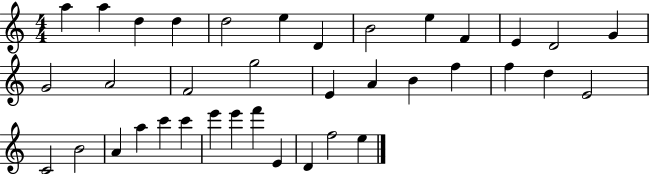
A5/q A5/q D5/q D5/q D5/h E5/q D4/q B4/h E5/q F4/q E4/q D4/h G4/q G4/h A4/h F4/h G5/h E4/q A4/q B4/q F5/q F5/q D5/q E4/h C4/h B4/h A4/q A5/q C6/q C6/q E6/q E6/q F6/q E4/q D4/q F5/h E5/q